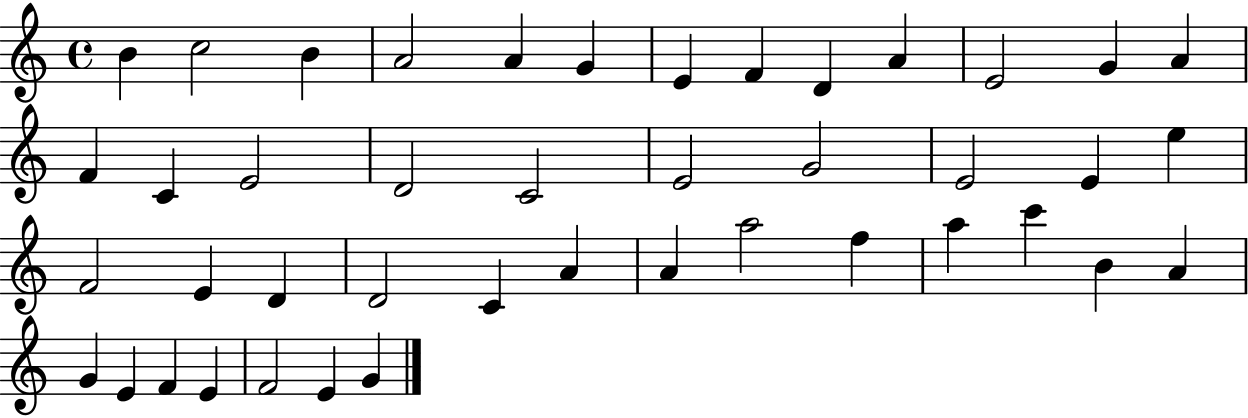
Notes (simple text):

B4/q C5/h B4/q A4/h A4/q G4/q E4/q F4/q D4/q A4/q E4/h G4/q A4/q F4/q C4/q E4/h D4/h C4/h E4/h G4/h E4/h E4/q E5/q F4/h E4/q D4/q D4/h C4/q A4/q A4/q A5/h F5/q A5/q C6/q B4/q A4/q G4/q E4/q F4/q E4/q F4/h E4/q G4/q